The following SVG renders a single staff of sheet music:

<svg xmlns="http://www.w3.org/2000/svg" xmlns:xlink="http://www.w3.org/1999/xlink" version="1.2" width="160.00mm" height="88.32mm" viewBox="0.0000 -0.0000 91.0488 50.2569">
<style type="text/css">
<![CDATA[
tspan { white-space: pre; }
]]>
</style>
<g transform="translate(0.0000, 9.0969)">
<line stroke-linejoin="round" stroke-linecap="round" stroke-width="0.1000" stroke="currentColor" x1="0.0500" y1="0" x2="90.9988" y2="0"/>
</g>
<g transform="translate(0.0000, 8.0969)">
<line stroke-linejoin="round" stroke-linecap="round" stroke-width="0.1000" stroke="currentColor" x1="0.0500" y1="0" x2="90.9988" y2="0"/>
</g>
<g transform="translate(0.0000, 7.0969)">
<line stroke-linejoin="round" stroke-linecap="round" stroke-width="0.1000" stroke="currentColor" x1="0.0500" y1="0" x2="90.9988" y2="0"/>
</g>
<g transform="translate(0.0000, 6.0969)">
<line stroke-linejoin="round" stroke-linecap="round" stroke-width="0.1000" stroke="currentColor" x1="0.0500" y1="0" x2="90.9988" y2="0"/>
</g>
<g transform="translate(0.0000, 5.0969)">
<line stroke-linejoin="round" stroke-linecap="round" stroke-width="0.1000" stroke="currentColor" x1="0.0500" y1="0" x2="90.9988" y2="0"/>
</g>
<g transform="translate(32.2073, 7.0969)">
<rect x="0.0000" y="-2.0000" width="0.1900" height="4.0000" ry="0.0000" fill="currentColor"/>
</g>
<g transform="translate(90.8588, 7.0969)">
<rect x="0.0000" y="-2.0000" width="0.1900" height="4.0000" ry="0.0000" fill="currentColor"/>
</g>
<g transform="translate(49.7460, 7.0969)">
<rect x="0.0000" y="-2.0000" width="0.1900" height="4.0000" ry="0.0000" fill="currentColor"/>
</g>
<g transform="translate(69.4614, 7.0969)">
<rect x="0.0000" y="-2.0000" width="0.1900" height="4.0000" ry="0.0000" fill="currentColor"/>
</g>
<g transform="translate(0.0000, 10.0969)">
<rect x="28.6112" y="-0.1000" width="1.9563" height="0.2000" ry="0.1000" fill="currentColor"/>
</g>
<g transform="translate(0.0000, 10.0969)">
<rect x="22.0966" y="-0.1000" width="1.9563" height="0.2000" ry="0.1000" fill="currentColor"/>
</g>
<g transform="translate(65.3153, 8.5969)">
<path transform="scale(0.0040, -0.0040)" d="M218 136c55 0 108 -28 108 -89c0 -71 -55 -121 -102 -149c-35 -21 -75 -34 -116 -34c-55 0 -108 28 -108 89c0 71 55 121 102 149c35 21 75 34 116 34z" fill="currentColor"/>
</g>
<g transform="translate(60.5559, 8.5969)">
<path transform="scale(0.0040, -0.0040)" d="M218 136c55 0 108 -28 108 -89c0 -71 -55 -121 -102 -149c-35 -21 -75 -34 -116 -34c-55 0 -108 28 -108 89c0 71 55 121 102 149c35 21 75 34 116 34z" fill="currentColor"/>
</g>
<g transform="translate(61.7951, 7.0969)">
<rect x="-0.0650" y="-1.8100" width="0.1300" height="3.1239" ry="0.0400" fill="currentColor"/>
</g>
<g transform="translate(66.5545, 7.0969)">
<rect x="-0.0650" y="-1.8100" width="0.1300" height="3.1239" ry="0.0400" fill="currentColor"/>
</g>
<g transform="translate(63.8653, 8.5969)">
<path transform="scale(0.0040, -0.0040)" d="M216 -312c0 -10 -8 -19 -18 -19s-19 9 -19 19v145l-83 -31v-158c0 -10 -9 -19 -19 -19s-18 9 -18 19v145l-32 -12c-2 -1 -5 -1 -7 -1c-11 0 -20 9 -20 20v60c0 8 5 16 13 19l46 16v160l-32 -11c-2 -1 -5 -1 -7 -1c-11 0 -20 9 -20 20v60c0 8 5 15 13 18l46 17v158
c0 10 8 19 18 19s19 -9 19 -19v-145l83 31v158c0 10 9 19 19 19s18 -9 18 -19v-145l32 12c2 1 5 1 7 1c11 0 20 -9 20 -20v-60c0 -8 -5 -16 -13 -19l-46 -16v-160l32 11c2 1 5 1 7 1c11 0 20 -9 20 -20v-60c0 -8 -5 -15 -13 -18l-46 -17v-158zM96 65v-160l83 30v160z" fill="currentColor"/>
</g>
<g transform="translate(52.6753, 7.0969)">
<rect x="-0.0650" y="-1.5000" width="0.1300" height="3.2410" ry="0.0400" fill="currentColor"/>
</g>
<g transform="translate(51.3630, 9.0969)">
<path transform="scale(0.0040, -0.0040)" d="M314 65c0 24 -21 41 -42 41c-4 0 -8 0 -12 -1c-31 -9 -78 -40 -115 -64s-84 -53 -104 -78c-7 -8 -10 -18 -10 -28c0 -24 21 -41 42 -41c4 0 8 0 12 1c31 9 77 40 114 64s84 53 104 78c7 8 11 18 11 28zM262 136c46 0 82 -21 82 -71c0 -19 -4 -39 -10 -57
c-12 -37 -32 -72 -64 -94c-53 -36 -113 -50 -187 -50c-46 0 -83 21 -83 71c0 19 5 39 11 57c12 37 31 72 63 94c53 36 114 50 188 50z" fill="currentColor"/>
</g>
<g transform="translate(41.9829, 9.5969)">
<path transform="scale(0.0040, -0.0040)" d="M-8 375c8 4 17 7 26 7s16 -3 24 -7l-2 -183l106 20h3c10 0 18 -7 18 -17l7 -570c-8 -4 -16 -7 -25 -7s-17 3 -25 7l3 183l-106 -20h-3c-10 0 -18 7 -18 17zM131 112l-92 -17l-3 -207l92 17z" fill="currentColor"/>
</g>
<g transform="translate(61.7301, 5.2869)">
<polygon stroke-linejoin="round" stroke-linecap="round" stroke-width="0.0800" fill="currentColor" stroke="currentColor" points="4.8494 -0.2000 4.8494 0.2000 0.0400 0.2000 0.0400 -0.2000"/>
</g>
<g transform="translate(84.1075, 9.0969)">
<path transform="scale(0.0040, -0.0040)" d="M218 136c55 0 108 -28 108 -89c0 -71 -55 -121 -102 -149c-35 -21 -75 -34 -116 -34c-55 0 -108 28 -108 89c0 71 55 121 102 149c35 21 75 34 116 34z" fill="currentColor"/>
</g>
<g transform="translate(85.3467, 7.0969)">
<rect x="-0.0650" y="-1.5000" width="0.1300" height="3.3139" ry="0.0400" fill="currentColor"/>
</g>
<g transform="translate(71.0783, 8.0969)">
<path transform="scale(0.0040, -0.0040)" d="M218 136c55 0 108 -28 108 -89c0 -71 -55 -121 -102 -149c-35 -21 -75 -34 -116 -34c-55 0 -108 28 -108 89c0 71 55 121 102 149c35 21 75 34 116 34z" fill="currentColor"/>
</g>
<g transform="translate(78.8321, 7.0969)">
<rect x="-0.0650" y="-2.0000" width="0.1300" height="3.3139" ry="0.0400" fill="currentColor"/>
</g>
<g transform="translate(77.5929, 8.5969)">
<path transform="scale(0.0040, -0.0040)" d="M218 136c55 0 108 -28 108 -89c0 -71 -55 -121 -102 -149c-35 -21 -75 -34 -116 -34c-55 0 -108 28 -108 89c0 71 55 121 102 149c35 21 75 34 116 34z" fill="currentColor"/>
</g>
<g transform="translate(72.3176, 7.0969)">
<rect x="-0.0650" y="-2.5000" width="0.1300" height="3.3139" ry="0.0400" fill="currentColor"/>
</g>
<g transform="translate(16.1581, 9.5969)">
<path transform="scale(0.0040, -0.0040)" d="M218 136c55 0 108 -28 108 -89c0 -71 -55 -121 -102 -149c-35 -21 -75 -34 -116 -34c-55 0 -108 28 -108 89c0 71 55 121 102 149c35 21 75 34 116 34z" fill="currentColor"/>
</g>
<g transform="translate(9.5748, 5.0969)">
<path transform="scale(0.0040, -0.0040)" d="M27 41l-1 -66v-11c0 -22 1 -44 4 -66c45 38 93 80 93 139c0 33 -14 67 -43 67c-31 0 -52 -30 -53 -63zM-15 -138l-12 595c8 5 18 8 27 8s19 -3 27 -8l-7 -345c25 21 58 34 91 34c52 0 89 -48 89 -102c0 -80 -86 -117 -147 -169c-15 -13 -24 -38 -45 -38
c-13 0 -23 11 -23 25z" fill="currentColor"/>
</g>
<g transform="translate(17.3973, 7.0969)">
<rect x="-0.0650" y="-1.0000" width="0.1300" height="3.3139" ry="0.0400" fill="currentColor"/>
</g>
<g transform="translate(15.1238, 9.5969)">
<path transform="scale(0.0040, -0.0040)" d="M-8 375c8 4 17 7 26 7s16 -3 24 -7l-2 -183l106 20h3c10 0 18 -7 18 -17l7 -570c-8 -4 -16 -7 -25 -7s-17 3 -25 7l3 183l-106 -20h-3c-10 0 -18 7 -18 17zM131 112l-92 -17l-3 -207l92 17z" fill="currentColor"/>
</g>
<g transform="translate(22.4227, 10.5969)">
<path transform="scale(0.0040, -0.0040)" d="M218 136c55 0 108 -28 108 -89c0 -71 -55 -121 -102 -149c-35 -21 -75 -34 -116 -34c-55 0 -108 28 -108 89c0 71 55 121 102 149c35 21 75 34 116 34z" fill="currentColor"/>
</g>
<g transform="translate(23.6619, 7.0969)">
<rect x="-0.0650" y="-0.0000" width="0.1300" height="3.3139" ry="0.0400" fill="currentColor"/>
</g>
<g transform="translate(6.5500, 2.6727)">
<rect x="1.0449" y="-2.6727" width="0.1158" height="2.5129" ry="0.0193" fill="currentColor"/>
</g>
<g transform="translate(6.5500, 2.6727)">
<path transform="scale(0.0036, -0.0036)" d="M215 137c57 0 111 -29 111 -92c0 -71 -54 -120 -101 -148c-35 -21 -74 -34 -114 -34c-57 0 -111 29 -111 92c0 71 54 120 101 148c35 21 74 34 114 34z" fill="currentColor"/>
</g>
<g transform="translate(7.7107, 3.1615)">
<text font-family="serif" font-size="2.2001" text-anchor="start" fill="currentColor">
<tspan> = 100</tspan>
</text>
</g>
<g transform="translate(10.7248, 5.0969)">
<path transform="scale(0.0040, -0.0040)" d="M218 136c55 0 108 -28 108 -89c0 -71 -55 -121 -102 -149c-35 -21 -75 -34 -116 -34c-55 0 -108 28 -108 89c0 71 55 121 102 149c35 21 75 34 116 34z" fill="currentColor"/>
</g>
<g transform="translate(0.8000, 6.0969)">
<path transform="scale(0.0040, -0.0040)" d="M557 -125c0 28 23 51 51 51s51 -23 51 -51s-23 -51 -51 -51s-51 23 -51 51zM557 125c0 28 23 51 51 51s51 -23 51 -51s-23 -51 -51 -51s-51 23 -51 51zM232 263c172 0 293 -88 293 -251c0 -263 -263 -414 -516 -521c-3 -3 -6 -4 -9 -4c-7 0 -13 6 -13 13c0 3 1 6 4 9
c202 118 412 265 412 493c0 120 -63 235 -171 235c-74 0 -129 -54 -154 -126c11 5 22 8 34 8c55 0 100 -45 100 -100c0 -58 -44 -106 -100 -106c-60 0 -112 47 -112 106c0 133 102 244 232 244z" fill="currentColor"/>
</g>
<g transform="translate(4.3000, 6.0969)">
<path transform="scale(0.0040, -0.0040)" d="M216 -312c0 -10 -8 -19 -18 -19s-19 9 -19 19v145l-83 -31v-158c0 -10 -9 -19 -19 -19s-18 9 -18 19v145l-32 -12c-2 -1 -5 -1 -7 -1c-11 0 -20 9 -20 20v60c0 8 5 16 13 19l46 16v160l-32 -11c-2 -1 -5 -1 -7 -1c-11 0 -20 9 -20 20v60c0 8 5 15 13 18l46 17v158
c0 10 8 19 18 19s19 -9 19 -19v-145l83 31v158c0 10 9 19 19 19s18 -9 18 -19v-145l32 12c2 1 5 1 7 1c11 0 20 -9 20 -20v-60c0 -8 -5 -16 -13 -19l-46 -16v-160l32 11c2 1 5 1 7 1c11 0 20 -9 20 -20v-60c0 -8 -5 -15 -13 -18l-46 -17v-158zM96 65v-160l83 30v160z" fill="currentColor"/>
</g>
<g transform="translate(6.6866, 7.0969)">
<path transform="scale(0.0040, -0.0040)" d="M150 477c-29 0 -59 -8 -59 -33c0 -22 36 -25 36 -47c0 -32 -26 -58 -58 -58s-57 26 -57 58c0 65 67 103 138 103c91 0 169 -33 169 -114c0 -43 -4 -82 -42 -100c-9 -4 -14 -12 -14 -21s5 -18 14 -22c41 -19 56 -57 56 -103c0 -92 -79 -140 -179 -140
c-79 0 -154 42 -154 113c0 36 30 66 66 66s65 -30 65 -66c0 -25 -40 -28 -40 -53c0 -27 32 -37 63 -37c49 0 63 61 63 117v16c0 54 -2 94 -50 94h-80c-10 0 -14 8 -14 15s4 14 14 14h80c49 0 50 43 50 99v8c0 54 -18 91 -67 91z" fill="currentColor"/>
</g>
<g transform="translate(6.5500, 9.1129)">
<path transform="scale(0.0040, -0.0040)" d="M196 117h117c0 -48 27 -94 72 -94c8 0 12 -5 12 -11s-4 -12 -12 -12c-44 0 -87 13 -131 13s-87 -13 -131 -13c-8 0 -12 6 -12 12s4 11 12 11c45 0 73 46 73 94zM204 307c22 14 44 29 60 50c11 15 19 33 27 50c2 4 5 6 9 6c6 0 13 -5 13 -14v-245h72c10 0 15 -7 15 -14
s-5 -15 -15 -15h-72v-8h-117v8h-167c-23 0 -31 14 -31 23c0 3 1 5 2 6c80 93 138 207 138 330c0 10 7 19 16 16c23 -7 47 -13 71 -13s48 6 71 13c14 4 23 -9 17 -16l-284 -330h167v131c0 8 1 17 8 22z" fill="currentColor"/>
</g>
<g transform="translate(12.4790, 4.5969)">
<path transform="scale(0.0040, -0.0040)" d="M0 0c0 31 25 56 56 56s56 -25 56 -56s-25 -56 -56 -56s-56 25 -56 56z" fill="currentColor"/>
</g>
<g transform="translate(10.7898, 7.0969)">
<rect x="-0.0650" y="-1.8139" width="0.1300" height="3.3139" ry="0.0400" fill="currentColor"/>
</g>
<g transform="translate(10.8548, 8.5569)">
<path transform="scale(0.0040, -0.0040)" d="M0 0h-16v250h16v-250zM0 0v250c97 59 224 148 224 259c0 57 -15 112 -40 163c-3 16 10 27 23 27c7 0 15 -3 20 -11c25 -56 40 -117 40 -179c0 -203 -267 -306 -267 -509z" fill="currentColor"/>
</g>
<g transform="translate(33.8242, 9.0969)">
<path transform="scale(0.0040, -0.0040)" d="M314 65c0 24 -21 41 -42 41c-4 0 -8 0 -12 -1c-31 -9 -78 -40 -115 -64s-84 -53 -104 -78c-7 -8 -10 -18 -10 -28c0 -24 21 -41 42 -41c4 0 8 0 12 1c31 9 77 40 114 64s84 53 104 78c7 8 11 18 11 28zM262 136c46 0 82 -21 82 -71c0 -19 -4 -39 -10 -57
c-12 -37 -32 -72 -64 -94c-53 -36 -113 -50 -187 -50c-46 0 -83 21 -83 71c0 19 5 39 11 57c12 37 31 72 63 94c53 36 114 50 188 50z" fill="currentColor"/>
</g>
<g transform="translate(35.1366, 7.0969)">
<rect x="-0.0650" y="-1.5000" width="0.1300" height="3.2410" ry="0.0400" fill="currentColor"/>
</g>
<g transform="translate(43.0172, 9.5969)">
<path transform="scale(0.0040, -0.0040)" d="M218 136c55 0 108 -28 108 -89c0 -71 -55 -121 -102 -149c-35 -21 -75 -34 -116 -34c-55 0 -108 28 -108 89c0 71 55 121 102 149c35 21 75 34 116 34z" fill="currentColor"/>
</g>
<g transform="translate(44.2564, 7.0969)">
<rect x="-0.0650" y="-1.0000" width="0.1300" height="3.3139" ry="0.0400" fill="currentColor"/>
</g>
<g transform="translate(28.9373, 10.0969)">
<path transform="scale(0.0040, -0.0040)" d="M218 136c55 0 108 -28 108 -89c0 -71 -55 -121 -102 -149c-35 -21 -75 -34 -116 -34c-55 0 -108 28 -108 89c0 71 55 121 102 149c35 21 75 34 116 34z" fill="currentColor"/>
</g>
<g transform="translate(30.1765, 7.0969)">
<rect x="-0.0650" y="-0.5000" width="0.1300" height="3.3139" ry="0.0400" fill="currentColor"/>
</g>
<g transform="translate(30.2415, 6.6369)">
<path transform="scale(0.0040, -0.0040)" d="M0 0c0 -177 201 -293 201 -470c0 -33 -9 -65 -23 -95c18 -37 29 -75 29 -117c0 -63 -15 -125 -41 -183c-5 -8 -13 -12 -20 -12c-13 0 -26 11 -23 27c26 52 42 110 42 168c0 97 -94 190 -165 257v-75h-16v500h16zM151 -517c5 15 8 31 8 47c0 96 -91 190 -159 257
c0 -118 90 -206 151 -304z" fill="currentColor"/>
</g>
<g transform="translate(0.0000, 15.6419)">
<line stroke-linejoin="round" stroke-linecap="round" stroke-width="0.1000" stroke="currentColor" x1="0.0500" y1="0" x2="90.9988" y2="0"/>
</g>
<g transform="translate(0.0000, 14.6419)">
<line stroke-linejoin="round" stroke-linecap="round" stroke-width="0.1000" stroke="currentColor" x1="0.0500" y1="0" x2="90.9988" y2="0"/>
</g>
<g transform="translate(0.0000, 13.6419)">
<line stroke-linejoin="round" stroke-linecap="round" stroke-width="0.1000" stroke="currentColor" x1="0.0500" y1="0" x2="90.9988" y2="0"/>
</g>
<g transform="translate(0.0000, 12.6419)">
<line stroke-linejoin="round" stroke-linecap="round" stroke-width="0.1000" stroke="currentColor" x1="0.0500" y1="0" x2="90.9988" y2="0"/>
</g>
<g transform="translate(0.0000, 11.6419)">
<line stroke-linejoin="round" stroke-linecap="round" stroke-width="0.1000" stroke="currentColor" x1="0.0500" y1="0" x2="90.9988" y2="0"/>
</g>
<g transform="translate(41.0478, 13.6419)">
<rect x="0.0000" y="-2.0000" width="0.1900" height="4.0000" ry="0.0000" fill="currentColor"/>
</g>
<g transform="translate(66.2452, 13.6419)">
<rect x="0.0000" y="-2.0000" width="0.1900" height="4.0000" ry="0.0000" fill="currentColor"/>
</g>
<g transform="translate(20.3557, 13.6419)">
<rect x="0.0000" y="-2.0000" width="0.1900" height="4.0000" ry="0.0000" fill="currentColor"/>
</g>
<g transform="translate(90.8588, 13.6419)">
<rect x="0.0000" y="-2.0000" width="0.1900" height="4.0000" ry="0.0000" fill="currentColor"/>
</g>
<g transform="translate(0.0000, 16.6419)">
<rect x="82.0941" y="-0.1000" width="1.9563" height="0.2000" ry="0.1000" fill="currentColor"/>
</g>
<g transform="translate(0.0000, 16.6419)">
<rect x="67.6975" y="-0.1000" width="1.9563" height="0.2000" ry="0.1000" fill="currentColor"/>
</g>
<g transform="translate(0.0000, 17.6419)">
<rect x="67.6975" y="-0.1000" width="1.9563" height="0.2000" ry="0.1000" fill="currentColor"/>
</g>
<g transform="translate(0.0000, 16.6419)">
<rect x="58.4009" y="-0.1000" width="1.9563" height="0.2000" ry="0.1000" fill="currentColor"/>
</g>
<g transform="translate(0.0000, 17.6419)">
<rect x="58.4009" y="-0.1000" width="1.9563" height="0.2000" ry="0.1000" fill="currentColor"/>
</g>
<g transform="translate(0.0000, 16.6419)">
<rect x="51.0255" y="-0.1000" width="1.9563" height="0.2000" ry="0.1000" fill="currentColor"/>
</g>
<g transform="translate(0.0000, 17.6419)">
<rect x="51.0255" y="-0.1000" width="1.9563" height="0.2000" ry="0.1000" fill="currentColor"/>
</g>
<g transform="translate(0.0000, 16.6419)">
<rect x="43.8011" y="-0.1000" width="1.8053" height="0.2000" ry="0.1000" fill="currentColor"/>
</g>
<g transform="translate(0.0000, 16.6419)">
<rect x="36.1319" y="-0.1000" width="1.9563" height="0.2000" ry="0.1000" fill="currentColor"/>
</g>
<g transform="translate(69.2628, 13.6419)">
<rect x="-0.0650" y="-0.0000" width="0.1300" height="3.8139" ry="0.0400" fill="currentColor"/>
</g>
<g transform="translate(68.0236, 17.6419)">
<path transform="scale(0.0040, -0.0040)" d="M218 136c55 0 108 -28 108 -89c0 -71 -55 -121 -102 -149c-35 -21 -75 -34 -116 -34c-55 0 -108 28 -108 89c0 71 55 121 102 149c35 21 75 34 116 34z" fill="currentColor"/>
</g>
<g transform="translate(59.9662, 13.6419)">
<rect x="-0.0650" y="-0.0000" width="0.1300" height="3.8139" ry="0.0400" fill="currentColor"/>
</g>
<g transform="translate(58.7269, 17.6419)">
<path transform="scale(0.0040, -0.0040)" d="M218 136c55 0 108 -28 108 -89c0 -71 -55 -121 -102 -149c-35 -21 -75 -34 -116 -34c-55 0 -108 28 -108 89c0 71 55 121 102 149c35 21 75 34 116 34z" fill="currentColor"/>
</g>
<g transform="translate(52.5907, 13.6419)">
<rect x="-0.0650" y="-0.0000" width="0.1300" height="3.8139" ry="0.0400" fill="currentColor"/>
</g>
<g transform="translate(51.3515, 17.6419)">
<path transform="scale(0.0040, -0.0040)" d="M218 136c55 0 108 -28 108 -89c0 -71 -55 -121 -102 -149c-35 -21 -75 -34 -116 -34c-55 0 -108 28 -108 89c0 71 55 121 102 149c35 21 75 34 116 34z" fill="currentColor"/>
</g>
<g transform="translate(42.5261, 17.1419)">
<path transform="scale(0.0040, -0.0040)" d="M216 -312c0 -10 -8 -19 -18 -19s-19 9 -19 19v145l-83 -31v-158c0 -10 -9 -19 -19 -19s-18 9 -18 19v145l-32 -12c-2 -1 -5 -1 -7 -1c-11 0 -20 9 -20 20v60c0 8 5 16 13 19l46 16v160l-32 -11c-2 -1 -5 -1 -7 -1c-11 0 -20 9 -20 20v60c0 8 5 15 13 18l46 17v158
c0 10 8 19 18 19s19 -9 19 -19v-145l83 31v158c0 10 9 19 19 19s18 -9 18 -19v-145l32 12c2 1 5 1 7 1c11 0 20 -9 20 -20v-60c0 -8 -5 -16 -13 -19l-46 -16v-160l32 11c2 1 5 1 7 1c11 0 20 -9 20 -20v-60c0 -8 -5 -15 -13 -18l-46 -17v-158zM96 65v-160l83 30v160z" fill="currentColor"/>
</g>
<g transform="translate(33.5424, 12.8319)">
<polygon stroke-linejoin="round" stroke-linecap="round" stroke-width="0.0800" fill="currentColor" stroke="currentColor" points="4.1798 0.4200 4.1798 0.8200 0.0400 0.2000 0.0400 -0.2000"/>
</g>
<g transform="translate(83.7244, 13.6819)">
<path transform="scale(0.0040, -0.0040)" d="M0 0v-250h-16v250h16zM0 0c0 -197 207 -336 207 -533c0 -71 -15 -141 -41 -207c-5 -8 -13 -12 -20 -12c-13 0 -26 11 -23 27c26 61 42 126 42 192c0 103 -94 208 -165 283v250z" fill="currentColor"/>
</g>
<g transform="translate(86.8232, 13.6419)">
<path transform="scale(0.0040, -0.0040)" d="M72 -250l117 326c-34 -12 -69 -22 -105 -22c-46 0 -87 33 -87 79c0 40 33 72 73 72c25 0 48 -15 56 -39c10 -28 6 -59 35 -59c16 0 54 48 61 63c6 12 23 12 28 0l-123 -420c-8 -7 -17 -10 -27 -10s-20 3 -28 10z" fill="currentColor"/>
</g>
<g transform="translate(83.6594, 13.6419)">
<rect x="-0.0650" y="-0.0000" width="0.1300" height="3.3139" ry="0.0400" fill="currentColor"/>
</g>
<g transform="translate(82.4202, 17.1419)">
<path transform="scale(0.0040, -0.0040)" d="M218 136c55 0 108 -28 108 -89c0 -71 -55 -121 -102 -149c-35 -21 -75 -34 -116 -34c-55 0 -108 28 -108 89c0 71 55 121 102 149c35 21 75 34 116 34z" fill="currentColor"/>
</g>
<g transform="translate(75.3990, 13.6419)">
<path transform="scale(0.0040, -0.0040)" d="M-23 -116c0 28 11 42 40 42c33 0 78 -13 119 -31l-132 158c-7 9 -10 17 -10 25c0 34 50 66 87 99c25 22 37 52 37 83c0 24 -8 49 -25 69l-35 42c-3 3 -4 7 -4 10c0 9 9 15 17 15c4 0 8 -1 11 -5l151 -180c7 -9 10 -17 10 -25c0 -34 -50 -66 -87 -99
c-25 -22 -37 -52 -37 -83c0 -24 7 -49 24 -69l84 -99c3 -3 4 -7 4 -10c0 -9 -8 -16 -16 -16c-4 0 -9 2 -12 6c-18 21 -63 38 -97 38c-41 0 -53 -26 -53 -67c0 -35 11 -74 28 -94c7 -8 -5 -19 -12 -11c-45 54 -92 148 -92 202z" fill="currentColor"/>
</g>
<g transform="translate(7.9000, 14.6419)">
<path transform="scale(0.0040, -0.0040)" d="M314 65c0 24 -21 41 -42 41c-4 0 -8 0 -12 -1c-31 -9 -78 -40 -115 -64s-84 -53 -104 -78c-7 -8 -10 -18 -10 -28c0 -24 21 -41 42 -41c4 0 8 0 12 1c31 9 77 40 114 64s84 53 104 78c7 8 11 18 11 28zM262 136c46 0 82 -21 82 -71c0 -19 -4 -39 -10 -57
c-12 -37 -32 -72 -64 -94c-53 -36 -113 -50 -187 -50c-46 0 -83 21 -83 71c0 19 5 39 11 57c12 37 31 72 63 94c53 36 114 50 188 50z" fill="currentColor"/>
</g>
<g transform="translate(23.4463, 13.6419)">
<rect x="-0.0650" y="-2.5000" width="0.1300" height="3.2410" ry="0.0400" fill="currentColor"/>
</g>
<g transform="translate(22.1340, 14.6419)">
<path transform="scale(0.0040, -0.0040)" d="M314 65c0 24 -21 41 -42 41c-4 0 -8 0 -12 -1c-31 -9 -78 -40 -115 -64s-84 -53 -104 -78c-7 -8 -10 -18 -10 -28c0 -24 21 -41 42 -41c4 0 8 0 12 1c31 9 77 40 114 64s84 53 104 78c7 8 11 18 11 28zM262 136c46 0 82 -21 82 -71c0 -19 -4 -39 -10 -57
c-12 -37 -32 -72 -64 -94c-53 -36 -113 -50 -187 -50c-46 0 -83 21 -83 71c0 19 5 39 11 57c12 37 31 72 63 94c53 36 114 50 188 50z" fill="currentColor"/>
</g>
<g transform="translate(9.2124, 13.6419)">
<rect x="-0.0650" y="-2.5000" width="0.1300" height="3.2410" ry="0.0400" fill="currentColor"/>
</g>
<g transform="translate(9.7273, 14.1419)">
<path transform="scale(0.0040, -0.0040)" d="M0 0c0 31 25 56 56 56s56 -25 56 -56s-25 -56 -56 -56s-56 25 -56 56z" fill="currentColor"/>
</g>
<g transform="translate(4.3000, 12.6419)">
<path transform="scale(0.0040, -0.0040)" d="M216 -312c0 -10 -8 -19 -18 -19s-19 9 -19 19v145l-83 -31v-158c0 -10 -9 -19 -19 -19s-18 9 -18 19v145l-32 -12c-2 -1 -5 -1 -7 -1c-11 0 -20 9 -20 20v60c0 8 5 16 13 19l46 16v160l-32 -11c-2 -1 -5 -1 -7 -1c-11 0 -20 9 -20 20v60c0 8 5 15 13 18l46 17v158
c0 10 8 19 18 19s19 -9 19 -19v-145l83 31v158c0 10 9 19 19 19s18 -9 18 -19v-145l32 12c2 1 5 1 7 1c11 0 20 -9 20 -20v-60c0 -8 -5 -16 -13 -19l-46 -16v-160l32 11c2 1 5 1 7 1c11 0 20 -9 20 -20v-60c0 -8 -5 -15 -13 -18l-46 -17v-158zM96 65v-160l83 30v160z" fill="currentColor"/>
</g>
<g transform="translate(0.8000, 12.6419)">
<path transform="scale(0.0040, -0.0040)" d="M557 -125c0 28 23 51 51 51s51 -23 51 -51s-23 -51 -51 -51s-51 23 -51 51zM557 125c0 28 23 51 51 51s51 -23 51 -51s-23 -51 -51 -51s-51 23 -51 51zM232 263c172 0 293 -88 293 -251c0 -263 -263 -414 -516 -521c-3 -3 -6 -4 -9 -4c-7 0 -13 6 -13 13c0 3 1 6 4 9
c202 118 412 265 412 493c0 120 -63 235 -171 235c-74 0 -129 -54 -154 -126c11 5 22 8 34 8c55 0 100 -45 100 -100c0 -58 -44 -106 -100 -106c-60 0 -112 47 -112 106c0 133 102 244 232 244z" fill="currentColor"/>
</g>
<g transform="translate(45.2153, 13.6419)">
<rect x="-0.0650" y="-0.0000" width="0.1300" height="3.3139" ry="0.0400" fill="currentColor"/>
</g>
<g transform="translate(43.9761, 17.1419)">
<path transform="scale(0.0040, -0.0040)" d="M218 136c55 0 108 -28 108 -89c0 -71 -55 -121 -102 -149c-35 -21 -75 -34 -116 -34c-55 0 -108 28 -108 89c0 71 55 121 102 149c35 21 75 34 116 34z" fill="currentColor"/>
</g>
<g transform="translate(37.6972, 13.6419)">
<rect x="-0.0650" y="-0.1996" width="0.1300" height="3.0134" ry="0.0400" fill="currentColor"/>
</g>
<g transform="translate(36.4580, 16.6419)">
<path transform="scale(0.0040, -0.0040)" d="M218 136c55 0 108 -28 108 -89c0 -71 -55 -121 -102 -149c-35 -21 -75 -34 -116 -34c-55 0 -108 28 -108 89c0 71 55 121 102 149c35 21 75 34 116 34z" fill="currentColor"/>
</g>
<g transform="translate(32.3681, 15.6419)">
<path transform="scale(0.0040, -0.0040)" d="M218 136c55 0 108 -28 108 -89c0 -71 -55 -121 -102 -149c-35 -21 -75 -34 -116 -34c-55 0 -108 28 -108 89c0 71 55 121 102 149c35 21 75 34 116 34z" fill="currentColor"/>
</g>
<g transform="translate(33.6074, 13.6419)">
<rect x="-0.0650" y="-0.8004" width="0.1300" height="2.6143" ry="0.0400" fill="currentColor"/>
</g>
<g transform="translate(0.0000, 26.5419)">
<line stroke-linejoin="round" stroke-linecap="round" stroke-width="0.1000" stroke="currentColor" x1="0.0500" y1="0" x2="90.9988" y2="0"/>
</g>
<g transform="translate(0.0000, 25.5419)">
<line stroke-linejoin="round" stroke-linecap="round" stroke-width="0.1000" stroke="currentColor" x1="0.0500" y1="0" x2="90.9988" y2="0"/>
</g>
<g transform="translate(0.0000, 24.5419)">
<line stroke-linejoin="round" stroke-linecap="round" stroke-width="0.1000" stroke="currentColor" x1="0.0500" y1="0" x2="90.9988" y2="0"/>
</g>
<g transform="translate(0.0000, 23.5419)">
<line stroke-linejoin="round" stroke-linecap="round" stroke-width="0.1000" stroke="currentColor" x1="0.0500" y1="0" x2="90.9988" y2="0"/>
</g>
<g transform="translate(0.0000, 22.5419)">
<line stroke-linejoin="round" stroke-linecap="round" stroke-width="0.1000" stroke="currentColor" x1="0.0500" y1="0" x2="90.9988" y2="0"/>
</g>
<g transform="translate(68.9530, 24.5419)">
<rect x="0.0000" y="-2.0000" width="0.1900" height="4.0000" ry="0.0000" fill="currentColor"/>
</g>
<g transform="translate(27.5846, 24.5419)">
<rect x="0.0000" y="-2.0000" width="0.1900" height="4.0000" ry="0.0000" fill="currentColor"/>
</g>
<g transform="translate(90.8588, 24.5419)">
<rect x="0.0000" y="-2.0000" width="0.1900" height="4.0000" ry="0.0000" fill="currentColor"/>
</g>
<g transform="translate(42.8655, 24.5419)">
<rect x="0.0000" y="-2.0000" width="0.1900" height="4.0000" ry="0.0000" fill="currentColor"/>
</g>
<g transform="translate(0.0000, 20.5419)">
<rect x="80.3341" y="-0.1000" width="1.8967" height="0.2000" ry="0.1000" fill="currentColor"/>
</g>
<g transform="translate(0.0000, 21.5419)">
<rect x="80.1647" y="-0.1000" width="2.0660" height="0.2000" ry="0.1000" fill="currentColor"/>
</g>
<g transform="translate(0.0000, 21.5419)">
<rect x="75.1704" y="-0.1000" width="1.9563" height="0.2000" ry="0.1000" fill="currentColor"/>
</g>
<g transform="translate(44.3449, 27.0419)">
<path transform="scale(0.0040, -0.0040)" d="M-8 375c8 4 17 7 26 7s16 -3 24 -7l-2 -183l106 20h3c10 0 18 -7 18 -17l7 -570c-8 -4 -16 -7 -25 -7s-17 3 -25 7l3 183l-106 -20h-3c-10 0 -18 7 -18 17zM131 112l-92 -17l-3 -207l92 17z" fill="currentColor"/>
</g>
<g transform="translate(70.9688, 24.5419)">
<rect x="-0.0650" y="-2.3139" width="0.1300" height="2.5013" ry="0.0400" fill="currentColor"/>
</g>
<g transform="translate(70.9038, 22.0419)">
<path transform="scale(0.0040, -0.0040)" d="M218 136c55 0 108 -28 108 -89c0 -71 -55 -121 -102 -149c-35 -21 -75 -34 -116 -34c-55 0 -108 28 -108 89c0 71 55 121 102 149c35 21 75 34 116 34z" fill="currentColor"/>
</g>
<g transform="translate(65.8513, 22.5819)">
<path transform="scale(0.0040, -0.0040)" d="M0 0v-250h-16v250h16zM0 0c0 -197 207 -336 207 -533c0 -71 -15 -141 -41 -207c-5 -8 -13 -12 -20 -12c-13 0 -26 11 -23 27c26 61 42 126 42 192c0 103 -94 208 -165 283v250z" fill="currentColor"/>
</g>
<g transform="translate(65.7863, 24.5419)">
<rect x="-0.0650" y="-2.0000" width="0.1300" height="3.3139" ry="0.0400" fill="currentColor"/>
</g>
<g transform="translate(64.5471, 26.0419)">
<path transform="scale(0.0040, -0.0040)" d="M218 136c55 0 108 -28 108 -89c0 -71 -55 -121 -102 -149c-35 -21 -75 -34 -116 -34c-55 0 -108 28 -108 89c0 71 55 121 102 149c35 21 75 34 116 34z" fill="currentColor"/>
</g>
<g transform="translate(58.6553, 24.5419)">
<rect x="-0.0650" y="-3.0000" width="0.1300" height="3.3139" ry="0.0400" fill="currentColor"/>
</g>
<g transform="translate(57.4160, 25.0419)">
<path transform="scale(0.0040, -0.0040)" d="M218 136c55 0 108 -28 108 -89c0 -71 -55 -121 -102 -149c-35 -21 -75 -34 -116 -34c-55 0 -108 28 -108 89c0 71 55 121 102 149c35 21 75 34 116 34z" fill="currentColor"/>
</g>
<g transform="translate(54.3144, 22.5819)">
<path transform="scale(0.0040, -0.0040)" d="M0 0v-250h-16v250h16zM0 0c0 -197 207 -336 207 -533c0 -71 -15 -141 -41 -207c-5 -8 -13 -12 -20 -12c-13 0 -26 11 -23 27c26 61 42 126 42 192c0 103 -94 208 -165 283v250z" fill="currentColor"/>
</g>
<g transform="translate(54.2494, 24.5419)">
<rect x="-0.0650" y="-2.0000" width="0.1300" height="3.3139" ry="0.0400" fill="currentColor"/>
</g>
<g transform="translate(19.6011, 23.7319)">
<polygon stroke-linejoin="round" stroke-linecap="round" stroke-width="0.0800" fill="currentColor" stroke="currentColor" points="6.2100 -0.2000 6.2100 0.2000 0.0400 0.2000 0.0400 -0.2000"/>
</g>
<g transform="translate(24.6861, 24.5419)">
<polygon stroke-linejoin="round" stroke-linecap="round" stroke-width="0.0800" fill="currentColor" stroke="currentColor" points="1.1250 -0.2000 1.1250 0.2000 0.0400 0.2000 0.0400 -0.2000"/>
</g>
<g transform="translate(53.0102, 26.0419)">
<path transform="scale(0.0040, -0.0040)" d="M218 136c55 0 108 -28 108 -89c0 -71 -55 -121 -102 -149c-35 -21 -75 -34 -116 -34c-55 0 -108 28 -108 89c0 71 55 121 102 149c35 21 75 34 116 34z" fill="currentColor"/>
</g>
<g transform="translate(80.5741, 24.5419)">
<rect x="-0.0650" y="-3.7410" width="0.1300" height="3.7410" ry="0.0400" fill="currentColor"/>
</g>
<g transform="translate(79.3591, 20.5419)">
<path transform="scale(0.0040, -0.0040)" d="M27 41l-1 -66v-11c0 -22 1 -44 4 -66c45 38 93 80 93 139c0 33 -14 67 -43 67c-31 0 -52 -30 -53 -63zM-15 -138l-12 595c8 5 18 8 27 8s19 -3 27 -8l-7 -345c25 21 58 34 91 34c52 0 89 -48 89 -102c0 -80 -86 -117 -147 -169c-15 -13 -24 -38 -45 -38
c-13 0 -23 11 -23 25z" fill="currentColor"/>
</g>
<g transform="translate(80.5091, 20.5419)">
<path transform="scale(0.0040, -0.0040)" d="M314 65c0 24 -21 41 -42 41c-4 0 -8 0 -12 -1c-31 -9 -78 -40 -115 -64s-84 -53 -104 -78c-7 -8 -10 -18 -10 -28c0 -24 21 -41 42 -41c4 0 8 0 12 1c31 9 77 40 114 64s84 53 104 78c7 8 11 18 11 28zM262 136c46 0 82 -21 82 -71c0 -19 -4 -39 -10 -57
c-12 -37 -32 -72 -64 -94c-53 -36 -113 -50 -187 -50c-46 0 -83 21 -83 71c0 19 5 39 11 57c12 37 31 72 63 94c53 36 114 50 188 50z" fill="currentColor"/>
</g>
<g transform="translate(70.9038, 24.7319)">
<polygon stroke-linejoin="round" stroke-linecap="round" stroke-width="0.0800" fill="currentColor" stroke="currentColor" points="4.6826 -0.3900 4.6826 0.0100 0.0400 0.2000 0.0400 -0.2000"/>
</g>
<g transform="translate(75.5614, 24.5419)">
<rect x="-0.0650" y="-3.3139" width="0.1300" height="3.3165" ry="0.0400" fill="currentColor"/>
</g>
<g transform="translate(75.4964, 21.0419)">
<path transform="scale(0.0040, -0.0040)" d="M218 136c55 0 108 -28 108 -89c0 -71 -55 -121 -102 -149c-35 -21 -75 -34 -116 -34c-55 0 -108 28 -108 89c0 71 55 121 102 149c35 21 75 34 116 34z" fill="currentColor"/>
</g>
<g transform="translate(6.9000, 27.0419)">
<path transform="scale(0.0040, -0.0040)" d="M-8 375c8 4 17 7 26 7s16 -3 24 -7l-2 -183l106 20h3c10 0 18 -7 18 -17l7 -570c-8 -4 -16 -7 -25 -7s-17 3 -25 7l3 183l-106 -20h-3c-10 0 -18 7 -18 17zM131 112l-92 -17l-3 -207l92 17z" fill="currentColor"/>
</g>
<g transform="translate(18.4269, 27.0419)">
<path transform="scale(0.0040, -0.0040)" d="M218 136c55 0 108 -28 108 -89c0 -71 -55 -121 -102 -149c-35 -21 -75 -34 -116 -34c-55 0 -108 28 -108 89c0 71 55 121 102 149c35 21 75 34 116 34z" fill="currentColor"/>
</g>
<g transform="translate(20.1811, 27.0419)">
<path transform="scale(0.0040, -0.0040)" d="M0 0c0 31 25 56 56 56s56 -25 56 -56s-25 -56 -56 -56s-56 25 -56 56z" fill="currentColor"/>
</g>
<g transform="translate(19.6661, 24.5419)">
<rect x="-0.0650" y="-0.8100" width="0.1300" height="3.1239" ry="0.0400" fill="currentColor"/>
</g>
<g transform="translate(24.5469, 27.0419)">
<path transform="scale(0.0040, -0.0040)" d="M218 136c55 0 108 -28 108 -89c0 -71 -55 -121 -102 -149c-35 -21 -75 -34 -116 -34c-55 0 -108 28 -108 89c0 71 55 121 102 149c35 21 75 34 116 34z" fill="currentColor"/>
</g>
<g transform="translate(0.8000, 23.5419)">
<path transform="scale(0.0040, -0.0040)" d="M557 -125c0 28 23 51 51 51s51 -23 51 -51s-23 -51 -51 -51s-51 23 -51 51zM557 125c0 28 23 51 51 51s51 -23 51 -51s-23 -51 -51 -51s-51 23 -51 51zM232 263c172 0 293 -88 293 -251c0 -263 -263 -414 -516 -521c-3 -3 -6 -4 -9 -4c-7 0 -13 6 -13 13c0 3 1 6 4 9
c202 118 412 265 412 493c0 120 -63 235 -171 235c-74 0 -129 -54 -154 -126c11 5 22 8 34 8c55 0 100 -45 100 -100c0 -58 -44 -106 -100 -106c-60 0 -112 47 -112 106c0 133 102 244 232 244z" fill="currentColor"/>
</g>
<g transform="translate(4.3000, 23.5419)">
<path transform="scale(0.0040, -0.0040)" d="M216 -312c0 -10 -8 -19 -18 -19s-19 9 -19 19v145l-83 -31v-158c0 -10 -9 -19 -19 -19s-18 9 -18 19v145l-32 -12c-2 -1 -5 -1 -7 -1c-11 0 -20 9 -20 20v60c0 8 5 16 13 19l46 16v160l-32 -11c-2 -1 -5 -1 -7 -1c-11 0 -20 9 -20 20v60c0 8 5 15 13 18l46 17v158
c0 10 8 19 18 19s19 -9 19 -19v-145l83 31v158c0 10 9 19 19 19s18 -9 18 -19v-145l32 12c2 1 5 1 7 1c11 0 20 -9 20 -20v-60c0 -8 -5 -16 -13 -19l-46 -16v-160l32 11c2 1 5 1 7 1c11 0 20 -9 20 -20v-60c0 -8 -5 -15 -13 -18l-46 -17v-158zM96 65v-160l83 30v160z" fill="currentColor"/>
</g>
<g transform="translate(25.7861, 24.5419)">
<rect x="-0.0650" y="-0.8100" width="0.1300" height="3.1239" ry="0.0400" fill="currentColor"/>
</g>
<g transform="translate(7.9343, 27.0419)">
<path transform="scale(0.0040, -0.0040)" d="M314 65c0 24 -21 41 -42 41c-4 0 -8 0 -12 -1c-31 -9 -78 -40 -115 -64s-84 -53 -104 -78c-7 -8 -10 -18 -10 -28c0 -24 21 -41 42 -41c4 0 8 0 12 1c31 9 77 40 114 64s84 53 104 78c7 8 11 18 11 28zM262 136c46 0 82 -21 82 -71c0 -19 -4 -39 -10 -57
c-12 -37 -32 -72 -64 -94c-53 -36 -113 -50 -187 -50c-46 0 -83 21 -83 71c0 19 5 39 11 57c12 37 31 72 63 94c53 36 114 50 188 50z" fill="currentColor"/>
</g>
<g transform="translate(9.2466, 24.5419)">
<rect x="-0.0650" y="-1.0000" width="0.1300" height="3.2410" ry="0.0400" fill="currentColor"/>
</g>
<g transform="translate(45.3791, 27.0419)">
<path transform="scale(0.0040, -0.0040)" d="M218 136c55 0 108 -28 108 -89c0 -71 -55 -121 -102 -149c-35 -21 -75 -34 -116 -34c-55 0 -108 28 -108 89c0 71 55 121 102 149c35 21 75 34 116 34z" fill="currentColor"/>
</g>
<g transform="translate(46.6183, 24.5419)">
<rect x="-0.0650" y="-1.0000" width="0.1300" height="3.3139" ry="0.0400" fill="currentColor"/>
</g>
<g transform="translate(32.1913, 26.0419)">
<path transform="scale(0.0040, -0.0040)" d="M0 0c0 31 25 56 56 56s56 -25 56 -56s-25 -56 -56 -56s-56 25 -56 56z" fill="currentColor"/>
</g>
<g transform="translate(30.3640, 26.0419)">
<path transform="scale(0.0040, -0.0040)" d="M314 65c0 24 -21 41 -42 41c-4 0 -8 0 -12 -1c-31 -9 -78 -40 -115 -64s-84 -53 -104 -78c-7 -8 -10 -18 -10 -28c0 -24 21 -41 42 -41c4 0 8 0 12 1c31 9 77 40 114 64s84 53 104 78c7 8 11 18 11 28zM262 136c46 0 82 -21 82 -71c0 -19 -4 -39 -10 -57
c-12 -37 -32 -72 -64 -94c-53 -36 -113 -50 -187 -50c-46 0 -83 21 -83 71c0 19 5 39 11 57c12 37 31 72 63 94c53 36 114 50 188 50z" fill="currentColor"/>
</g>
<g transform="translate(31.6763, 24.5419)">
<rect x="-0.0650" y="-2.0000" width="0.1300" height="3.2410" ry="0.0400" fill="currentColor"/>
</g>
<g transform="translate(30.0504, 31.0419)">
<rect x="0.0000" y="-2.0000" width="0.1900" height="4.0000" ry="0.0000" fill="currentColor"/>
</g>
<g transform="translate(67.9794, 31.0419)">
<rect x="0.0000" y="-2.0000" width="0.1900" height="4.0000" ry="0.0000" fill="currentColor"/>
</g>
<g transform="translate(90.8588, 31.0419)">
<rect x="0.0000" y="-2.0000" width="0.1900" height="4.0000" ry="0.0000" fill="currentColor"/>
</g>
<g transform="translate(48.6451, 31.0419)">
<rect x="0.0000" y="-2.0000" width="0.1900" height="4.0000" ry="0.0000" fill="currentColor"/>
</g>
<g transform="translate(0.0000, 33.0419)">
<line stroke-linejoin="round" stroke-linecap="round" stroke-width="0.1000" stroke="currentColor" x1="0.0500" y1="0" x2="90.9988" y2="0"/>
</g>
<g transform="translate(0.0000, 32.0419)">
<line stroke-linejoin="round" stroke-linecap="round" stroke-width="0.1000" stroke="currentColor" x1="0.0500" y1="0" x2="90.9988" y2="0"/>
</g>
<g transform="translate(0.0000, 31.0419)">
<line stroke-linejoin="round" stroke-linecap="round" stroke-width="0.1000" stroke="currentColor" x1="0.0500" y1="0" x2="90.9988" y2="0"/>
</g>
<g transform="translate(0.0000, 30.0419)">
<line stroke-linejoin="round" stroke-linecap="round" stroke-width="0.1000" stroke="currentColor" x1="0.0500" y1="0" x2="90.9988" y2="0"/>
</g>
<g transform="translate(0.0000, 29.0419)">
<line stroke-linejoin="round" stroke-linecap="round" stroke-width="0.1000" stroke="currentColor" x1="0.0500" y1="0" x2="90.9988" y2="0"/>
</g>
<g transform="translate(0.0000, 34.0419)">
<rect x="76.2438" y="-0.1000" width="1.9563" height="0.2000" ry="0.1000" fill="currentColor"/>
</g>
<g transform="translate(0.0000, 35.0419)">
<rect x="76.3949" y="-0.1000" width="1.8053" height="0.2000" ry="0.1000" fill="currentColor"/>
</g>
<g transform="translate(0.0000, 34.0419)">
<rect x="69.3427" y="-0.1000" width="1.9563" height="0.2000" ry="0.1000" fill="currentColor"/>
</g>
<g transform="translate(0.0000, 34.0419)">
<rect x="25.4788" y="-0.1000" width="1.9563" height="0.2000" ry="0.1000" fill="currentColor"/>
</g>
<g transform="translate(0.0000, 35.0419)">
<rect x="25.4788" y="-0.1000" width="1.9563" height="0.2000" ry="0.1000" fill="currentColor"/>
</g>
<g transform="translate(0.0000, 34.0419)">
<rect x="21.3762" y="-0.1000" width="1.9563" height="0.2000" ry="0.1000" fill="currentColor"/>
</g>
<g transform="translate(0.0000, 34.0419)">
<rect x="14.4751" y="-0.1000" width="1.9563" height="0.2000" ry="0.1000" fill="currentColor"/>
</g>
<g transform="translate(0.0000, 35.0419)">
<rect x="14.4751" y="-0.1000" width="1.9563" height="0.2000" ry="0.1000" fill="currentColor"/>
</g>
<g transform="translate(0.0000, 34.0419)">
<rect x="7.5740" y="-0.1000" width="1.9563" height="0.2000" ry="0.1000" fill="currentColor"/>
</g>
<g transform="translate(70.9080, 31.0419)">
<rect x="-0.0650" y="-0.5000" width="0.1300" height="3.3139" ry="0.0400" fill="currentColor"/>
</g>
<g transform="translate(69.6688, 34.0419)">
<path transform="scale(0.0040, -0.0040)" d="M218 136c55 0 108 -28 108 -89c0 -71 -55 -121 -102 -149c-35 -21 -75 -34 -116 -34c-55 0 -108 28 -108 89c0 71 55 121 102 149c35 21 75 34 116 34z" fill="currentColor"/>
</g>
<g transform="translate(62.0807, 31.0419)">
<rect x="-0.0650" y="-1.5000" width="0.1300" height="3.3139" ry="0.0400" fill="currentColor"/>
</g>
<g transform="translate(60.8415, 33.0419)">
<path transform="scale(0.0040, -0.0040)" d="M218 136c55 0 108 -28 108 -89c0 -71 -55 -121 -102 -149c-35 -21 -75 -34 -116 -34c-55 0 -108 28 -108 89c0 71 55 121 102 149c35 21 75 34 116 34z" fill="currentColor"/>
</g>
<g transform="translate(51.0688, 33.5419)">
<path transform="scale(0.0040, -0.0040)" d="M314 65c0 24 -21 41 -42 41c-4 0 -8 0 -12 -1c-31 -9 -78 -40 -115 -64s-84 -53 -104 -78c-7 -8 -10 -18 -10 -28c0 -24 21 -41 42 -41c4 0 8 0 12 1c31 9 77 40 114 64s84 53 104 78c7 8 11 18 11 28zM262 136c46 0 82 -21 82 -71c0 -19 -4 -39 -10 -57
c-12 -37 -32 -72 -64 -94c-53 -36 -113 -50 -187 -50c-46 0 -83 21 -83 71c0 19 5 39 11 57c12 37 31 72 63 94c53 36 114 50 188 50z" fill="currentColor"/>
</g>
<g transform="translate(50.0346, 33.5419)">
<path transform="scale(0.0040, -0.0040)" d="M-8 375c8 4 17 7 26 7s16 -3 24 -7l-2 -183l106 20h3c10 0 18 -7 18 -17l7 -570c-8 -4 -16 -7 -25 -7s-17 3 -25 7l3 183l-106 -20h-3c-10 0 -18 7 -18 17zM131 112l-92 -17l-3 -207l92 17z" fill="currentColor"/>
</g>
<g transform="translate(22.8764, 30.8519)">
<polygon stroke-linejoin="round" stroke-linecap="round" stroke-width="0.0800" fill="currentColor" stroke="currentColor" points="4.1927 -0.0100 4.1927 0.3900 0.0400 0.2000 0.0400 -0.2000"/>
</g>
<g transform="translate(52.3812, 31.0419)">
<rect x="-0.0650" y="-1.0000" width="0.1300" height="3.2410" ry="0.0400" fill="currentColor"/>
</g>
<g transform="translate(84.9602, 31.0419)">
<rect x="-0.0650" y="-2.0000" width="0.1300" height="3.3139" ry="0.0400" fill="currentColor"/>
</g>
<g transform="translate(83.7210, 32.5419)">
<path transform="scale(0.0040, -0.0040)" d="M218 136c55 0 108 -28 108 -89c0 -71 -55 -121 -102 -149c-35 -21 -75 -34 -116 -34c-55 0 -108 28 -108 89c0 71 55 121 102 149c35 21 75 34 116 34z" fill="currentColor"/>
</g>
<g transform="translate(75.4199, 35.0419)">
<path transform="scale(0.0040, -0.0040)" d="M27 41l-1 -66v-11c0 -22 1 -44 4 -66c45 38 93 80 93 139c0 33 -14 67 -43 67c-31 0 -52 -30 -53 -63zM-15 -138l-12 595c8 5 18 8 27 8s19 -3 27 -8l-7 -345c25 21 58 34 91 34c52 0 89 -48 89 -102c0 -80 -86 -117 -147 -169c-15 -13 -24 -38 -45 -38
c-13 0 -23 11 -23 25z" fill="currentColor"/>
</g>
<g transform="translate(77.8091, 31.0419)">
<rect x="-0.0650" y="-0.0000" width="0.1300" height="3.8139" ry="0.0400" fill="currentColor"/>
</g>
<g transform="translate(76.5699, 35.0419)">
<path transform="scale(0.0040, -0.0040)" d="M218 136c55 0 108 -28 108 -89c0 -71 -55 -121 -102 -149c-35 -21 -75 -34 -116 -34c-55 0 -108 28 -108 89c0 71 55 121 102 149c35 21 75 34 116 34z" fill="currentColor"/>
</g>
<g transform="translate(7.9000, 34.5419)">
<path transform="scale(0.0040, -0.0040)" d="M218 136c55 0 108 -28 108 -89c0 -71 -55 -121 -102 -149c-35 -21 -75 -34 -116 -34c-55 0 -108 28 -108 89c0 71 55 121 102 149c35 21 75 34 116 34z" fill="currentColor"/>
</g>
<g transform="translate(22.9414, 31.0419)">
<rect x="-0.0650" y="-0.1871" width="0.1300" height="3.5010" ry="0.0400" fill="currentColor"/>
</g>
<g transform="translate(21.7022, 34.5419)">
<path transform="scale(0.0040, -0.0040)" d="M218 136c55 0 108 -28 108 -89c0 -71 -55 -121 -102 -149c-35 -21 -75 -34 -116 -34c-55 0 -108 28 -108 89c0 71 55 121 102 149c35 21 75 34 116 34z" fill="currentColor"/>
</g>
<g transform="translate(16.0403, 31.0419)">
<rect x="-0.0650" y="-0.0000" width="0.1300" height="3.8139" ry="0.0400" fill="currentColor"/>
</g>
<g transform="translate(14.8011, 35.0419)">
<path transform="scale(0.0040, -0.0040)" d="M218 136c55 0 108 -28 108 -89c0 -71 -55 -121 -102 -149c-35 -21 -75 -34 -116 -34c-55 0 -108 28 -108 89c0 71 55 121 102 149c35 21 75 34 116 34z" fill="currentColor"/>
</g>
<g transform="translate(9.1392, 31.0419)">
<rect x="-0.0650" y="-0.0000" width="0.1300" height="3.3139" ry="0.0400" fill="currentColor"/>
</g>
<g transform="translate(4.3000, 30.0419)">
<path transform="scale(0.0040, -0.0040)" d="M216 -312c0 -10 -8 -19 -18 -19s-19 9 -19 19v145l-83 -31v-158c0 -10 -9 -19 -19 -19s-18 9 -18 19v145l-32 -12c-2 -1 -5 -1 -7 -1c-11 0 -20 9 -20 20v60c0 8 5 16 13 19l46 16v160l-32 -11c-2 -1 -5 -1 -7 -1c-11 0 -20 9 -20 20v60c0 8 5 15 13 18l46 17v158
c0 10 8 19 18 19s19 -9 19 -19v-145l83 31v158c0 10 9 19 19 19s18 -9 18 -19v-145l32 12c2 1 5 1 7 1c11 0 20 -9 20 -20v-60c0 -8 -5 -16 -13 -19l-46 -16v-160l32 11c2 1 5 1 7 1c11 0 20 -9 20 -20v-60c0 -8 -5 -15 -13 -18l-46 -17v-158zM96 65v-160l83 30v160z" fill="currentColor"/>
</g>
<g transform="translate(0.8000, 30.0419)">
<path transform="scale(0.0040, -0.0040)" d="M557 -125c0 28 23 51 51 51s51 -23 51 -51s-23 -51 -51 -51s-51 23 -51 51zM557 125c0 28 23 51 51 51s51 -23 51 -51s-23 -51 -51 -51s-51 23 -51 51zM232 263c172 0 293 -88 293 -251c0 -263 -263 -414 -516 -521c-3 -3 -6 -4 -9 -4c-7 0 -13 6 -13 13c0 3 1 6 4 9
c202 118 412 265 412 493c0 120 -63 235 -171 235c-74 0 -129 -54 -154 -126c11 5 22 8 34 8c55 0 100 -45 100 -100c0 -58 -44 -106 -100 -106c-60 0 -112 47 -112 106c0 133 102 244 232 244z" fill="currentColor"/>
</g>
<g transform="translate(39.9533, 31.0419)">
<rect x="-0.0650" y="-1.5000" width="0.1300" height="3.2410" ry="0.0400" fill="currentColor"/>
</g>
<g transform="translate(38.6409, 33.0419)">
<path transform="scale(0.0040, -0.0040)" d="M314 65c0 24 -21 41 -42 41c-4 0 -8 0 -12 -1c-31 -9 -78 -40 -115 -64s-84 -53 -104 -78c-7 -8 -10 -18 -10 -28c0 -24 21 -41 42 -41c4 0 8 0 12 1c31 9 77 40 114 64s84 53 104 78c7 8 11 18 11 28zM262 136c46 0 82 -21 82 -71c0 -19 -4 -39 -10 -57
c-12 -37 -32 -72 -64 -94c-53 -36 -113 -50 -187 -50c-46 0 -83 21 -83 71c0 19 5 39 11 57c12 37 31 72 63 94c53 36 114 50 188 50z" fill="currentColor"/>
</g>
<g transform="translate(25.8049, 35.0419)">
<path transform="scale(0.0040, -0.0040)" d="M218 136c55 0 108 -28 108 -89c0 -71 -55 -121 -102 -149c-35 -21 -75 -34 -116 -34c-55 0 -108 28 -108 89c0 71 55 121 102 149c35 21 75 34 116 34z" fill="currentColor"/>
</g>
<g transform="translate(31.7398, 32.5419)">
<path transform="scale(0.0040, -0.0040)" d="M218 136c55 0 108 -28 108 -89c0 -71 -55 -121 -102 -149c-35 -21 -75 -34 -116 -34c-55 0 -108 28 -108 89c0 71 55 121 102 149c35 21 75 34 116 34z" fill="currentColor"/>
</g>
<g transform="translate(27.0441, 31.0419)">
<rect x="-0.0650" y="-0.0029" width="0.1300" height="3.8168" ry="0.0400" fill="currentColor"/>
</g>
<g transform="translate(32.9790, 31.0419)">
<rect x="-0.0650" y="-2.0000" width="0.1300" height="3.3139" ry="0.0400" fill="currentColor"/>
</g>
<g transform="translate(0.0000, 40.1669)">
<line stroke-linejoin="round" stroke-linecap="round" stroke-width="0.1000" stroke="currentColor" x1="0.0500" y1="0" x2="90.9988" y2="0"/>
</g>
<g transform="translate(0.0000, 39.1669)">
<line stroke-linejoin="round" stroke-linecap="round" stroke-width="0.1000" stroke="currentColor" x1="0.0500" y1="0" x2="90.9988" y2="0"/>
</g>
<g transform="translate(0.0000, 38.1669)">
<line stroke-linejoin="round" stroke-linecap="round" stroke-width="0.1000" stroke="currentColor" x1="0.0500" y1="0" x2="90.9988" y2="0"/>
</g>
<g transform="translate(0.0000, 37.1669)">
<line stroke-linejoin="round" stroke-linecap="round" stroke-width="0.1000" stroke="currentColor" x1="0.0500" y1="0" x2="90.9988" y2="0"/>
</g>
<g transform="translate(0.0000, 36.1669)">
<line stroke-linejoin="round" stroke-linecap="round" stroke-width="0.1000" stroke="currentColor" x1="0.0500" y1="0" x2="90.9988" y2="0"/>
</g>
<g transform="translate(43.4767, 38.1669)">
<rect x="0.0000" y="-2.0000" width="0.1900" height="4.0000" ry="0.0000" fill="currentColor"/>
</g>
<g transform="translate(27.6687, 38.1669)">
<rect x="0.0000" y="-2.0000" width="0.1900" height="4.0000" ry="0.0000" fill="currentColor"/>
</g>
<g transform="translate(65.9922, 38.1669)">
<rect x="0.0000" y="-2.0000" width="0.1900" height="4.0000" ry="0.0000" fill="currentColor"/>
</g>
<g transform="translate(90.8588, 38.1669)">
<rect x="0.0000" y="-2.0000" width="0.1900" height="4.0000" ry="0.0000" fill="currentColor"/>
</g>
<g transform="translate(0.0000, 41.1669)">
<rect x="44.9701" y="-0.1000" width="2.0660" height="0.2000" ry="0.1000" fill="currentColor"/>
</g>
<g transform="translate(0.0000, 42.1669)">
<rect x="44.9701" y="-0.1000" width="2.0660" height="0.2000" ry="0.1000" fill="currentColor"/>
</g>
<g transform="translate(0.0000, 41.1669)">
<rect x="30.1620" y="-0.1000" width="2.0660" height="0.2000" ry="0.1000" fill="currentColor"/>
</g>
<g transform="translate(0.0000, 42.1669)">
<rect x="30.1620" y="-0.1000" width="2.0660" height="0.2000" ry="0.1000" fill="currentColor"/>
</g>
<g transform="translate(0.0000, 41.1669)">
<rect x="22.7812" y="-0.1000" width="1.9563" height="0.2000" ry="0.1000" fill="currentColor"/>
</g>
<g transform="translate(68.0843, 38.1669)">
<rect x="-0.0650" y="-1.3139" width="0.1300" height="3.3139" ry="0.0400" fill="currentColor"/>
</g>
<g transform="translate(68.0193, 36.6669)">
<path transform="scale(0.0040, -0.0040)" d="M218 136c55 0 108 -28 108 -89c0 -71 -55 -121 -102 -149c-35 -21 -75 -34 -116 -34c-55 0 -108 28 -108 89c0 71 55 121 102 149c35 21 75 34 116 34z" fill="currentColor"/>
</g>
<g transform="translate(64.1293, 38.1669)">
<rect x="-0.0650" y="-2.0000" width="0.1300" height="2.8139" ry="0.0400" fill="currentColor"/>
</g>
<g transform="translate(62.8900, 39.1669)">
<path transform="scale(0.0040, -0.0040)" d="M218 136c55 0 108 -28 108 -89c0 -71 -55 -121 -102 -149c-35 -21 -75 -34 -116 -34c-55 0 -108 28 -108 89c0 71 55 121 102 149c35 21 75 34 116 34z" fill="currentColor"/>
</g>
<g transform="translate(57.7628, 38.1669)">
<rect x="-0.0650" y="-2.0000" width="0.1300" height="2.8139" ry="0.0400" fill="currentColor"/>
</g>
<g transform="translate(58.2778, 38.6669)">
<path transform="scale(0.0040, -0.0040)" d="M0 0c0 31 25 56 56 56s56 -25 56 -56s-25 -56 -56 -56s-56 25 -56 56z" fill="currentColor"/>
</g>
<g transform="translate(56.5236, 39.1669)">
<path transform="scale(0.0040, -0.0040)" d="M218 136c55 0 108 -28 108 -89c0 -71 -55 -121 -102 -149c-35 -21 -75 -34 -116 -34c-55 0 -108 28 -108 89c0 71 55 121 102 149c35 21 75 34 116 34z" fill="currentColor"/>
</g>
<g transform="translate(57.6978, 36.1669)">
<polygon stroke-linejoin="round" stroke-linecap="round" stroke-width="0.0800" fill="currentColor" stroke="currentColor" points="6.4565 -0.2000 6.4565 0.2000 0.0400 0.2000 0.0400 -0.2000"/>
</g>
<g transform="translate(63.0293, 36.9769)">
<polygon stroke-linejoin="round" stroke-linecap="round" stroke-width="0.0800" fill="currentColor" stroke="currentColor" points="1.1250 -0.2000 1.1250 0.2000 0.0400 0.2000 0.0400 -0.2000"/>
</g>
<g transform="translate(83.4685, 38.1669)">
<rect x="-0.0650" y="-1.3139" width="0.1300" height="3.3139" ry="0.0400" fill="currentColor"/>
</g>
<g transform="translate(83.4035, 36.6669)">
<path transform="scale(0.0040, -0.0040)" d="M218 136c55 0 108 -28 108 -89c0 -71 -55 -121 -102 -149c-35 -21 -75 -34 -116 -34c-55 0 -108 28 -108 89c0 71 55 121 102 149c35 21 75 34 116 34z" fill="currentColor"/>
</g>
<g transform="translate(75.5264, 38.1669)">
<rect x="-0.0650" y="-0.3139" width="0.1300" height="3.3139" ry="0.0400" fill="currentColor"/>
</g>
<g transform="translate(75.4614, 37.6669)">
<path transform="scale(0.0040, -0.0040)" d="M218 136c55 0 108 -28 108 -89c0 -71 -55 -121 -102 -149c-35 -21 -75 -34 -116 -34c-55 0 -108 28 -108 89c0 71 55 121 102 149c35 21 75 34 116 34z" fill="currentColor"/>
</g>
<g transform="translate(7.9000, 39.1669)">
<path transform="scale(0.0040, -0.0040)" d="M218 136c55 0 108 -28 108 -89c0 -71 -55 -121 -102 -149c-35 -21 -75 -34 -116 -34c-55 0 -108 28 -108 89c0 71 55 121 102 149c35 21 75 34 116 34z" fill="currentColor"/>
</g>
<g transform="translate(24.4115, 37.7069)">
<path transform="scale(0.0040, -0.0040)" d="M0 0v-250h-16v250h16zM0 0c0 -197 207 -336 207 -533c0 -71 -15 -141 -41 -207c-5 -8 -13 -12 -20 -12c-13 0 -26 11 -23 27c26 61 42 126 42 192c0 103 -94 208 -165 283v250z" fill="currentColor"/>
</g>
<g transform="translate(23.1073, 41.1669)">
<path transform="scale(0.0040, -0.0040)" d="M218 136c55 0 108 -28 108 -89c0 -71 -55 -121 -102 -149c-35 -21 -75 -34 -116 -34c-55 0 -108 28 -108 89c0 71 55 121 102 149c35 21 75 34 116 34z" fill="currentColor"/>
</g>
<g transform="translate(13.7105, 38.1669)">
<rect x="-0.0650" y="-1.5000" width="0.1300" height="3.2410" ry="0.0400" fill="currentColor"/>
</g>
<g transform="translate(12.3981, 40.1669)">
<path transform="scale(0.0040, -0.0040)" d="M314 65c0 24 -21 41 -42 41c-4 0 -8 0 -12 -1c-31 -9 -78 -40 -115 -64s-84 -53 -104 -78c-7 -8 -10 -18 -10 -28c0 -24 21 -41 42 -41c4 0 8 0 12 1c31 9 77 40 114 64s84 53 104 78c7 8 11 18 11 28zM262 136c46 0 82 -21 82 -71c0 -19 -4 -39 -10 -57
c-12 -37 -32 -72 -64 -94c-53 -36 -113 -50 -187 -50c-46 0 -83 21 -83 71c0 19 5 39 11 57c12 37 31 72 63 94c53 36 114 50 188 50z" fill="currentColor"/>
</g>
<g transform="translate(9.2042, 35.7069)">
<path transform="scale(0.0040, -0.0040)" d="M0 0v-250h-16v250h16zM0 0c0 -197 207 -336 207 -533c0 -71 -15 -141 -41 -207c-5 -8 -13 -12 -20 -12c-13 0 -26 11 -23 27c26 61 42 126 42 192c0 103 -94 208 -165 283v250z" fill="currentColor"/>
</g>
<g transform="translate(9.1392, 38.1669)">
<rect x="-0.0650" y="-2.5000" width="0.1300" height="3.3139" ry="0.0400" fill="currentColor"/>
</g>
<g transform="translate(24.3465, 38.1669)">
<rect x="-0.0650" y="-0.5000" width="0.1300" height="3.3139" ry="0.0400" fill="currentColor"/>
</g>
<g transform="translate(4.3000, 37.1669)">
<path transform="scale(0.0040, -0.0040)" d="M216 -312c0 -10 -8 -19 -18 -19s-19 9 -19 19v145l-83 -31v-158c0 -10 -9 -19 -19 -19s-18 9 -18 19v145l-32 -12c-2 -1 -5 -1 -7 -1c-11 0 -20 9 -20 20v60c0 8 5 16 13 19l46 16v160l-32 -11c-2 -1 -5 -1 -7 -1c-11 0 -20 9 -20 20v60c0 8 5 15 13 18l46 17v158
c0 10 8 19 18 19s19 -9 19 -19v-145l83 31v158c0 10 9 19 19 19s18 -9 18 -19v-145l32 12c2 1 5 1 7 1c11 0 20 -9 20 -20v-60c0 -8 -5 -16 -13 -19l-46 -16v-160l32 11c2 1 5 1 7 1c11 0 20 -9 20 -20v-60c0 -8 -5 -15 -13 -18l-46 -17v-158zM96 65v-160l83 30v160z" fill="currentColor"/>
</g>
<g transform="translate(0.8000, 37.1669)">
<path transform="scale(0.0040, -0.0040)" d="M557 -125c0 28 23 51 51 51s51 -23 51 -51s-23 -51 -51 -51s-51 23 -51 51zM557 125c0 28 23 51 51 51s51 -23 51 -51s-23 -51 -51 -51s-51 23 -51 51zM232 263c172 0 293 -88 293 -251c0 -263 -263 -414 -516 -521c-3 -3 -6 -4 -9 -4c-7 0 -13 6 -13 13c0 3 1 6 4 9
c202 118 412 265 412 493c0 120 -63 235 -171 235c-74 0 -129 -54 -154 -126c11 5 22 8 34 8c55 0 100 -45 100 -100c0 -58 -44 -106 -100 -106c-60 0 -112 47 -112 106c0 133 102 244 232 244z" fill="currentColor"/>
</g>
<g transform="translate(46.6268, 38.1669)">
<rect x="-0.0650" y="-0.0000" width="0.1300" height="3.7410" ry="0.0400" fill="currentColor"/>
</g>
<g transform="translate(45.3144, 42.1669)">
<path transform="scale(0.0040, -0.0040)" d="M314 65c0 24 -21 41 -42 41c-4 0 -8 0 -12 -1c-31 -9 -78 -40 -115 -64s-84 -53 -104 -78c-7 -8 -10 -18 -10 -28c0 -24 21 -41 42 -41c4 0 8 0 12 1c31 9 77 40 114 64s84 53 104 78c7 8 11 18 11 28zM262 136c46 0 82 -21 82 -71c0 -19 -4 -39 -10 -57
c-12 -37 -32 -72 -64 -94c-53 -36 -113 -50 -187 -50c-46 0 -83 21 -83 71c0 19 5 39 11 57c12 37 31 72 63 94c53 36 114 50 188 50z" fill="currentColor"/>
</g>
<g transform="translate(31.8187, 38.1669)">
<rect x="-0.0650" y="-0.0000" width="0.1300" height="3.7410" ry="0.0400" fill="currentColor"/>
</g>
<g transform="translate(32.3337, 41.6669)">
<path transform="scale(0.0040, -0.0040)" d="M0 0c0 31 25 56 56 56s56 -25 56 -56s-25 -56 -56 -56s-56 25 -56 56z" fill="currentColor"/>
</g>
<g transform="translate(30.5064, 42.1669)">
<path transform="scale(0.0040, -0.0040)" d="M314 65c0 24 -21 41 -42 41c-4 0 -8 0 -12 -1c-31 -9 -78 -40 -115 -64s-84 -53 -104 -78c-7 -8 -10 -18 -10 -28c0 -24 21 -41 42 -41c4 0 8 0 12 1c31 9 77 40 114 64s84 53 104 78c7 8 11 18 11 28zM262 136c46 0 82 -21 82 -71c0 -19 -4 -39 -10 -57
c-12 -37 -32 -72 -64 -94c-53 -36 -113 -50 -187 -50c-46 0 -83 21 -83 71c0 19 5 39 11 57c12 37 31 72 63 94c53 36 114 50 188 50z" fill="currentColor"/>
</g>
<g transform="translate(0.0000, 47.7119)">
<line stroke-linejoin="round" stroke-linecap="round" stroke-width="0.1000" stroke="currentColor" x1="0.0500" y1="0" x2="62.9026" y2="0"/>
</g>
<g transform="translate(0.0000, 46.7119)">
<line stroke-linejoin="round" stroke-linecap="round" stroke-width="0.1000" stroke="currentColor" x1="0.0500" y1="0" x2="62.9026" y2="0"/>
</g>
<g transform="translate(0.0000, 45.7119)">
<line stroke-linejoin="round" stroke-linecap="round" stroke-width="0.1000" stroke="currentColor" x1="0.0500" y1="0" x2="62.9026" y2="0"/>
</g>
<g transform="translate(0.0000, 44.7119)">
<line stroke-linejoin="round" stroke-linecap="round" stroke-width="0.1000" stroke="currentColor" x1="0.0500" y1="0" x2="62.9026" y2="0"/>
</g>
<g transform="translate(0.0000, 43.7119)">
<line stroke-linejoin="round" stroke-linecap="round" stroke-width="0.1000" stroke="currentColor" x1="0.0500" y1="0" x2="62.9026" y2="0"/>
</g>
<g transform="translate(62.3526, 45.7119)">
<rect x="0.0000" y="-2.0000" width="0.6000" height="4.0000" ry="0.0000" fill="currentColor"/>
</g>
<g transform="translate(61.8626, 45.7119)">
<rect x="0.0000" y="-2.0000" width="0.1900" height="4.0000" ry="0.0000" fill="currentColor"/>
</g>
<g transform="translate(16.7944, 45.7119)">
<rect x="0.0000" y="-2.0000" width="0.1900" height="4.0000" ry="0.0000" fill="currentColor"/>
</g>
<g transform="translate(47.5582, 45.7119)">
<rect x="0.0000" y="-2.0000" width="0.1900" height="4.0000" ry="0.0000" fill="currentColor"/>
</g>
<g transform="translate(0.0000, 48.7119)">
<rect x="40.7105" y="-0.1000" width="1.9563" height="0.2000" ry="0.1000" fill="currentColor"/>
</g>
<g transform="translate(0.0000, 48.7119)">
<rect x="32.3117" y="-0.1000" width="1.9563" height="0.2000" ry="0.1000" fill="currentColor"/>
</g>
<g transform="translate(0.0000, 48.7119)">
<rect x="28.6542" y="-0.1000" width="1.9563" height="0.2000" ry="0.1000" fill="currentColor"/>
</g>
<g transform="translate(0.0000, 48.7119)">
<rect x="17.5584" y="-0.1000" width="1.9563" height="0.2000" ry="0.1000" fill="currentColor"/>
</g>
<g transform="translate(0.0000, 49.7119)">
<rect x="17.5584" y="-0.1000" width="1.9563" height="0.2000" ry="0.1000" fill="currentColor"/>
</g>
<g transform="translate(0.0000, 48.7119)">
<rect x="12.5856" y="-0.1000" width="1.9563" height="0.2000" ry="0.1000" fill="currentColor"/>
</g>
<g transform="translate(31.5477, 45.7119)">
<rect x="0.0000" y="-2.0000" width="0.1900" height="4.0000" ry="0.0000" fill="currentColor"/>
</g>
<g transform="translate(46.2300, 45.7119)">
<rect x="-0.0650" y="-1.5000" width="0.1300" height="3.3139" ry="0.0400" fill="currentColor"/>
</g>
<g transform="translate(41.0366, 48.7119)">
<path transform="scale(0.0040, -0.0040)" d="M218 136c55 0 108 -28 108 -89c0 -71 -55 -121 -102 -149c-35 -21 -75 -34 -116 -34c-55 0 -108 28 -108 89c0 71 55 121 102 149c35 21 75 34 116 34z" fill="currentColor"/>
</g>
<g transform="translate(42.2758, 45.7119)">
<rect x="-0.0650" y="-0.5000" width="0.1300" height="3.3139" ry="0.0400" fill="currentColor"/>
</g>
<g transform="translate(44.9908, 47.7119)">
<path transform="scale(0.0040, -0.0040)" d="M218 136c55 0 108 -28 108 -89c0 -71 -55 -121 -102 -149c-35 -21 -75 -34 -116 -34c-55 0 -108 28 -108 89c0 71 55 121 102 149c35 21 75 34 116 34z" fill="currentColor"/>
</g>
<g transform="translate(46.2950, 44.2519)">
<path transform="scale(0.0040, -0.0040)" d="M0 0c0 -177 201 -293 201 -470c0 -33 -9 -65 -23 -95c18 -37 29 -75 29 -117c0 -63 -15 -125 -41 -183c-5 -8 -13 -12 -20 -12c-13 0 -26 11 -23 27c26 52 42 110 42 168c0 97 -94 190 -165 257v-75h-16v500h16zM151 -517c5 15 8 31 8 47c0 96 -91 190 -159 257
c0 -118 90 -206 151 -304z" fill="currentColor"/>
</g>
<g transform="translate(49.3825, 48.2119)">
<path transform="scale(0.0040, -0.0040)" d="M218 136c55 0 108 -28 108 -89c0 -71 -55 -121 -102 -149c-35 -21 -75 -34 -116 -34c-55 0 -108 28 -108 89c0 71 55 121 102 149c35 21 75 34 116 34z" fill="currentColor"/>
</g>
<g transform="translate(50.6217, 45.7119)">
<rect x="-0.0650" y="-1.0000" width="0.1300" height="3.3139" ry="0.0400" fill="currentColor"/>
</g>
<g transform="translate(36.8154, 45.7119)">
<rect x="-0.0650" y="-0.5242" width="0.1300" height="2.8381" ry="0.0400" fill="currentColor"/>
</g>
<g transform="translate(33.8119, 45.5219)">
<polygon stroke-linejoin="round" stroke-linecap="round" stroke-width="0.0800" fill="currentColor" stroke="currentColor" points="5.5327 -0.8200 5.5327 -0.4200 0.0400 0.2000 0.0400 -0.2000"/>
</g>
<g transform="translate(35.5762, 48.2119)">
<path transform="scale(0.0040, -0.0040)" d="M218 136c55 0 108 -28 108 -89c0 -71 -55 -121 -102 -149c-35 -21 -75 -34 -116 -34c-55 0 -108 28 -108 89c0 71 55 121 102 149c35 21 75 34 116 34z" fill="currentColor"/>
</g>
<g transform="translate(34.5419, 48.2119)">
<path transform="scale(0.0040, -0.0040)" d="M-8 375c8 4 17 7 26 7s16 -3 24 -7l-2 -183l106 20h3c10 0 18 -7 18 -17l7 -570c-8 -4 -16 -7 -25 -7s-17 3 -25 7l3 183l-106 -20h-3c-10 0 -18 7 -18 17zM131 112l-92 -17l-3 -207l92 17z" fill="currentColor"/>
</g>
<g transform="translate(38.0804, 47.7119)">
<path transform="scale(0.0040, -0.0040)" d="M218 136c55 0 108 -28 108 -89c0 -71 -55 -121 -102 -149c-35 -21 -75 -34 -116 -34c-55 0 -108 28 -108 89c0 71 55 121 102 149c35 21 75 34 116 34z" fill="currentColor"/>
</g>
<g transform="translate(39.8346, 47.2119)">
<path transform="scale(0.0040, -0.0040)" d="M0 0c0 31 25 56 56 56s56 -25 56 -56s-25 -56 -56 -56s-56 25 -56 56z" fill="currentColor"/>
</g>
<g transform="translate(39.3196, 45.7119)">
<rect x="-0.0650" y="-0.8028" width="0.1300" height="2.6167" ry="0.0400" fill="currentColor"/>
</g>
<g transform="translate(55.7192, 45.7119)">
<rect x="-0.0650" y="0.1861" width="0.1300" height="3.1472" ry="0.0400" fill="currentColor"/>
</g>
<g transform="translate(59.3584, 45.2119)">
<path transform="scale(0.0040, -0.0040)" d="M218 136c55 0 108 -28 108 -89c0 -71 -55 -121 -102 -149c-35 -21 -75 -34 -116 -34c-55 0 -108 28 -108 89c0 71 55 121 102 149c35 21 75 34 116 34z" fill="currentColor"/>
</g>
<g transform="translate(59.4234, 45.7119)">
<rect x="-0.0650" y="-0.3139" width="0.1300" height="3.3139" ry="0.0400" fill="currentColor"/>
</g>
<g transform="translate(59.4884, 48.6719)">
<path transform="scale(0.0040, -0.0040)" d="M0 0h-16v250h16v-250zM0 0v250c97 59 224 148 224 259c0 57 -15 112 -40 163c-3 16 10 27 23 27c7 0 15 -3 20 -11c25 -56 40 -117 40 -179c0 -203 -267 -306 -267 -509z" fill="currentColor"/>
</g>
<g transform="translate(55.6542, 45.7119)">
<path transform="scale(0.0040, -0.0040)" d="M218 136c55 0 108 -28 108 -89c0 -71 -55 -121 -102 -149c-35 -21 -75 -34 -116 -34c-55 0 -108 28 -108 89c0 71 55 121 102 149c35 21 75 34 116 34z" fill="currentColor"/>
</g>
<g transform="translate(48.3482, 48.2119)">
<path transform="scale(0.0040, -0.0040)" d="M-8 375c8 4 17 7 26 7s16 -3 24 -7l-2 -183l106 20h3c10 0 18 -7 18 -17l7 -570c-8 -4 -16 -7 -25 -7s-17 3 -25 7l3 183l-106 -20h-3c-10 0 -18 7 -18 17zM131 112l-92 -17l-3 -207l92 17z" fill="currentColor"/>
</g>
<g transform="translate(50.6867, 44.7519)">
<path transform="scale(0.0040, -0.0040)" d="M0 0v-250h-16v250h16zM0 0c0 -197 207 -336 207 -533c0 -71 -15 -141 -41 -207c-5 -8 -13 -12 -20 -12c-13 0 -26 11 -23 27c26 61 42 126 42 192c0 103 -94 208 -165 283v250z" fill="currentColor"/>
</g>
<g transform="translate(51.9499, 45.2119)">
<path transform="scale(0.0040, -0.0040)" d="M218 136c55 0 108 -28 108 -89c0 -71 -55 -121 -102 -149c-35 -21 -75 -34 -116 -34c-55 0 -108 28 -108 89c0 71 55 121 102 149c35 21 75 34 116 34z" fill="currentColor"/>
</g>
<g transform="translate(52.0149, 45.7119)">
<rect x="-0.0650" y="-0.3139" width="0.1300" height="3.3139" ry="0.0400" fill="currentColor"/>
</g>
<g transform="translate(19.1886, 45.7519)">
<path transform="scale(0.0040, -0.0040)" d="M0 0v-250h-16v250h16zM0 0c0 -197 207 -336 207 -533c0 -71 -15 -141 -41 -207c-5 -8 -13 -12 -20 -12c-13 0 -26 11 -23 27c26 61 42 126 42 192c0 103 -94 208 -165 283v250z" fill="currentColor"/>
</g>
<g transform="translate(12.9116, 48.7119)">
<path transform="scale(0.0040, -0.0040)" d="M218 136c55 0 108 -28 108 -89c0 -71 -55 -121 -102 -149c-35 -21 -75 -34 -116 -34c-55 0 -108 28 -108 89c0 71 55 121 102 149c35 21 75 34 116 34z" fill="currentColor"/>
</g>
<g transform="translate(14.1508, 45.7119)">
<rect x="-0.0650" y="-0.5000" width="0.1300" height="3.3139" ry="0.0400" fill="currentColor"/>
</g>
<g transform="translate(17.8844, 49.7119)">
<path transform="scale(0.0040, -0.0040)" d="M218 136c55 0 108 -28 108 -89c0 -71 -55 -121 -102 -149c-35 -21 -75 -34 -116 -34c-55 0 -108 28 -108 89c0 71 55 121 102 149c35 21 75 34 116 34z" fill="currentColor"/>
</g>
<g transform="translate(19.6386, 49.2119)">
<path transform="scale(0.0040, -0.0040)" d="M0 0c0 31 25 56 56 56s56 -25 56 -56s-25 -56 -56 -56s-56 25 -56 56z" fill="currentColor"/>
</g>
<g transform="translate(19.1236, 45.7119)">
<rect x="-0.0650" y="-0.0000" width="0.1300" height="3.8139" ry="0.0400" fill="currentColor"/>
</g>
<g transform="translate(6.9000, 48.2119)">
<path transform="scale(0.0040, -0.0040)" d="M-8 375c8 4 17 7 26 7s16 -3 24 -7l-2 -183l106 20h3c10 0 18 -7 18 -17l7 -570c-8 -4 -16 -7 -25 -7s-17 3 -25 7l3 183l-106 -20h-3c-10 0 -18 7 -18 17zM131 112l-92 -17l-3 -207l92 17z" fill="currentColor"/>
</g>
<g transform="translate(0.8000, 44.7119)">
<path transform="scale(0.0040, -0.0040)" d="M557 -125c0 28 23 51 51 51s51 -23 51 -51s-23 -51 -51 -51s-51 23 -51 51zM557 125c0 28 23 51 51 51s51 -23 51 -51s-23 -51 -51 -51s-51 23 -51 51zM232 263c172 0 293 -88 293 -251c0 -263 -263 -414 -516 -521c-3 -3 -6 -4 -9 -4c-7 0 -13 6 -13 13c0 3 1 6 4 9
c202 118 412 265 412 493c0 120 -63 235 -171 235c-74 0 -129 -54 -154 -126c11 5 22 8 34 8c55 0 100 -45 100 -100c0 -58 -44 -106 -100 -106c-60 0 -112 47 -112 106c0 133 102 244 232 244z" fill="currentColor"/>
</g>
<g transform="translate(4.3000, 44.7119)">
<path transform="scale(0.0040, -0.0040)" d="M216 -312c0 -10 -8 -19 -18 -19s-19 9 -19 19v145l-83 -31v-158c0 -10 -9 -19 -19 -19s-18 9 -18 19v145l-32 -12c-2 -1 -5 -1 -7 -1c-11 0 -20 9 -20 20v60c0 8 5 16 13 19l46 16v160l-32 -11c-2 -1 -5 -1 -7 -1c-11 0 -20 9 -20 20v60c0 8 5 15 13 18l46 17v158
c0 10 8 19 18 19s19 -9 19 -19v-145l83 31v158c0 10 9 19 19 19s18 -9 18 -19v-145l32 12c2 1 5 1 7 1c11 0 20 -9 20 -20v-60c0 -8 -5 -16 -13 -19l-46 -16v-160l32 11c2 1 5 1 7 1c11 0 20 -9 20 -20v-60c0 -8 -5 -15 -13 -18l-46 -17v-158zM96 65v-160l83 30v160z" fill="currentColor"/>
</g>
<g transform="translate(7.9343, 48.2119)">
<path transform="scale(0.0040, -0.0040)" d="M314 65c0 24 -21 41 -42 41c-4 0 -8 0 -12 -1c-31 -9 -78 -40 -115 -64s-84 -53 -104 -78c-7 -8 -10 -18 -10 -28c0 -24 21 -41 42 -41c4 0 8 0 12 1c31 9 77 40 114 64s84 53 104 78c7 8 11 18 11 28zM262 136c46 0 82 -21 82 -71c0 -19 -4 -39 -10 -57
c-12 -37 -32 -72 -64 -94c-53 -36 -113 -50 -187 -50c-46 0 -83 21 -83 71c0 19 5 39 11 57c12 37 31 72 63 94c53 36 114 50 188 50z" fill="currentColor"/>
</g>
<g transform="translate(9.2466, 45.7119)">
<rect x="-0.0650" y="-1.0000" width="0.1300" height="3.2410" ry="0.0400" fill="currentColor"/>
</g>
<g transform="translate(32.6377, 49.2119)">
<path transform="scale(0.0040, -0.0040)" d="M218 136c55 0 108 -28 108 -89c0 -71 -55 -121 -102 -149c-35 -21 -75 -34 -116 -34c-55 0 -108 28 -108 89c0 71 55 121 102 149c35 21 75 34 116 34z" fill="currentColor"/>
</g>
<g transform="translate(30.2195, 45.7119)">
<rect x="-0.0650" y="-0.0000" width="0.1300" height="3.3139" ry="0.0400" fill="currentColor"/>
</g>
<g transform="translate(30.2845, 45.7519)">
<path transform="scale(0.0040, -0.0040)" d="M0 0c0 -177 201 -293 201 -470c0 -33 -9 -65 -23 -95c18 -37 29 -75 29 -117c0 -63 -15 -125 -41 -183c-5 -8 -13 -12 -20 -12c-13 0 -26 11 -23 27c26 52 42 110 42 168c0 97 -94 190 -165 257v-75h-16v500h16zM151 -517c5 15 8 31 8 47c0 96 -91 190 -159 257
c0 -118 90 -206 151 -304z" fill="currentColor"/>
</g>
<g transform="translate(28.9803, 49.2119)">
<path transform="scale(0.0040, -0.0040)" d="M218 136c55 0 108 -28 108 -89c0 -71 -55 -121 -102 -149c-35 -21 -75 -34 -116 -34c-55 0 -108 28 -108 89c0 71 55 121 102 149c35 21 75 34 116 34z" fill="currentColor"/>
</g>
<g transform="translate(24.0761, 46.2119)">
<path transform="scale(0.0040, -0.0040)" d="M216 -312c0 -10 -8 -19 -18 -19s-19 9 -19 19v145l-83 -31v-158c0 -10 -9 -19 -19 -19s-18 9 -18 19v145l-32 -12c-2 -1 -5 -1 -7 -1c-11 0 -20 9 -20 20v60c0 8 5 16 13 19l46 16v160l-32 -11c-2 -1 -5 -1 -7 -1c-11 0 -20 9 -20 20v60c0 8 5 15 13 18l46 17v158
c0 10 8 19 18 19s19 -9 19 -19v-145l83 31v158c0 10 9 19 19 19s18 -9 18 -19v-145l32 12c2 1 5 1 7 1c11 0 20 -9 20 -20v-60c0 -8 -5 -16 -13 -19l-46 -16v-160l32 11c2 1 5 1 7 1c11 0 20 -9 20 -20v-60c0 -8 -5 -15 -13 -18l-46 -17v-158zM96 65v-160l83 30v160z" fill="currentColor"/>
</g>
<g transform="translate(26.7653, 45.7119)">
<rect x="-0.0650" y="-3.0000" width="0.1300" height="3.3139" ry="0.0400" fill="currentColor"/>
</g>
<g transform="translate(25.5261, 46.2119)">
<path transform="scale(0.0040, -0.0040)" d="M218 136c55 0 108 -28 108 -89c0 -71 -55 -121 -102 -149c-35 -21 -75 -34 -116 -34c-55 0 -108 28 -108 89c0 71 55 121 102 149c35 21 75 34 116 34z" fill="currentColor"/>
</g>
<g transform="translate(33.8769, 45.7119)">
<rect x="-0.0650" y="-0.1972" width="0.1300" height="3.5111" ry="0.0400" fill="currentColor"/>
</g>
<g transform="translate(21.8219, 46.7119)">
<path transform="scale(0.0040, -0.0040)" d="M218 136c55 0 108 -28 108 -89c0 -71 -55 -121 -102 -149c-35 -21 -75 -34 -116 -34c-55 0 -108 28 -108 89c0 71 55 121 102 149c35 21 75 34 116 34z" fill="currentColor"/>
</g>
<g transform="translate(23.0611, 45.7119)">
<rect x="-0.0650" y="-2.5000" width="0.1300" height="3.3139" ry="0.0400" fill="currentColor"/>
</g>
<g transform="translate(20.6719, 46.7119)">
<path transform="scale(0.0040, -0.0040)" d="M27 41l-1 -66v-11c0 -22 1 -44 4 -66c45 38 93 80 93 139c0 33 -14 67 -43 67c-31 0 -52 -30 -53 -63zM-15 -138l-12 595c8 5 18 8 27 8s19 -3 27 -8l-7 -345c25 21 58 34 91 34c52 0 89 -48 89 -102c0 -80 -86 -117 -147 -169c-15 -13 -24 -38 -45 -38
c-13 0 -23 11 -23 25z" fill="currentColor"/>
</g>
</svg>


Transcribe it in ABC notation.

X:1
T:
M:3/4
L:1/8
Q:1/4=100
K:G clef=bass
_A,3/2 =F,,2 D,,2 E,,/2 | G,,4 =F,,2 | G,,4 A,, ^A,, | B,,2 A,,2 G,,2 |
B,,6 | B,,4 G,, E,, | ^D,,2 C,,2 C,,2 | C,,2 z2 D,, z |
=F,,4 =F,,3/2 =F,,/2 | A,,6 | =F,,2 A,, C,2 A,, | B, D _E4 |
D,,2 C,,2 D,, C,, | A,,2 G,,4 | =F,,4 G,,2 | E,,2 _C,,2 A,,2 |
B,, G,,4 E,, | C,,6 | C,,4 B,,3/2 B,,/2 | G,2 E,2 G,2 |
=F,,4 E,,2 | C,,3/2 _B,,2 ^C,2 D,,/2 | D,, =F,, G,,3/2 E,,2 G,,/2 | =F,, E,2 D,2 E, |]